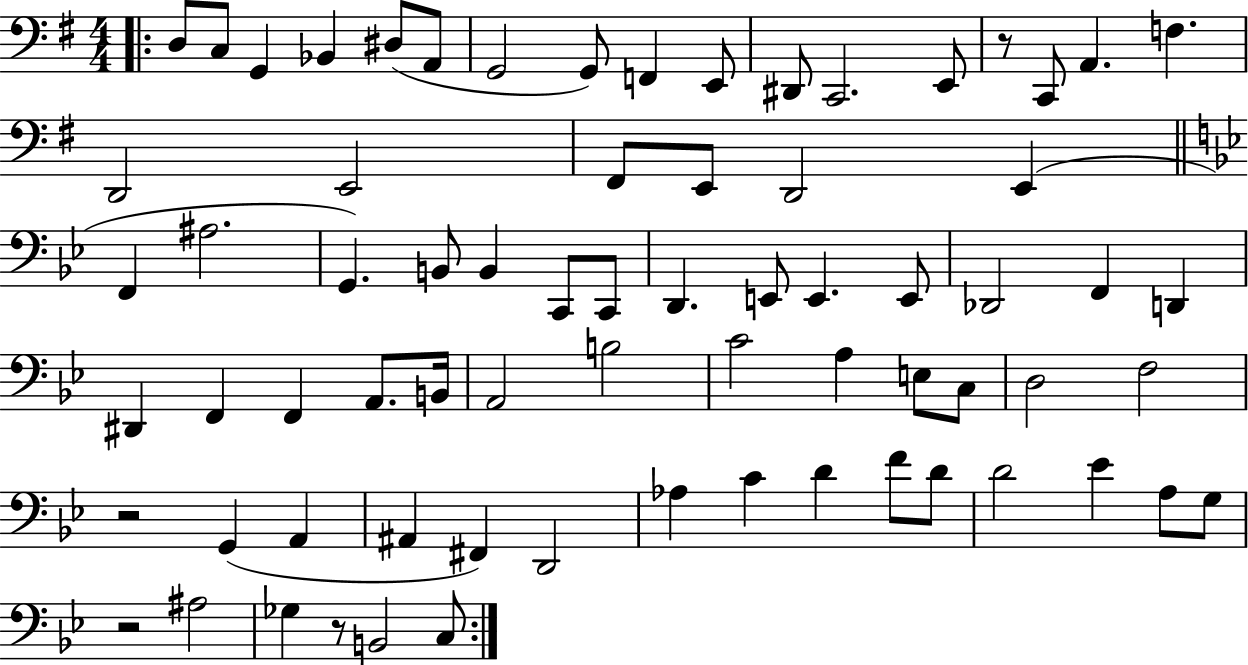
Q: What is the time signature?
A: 4/4